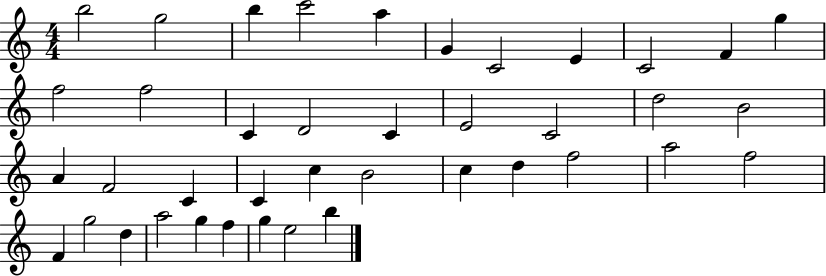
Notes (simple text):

B5/h G5/h B5/q C6/h A5/q G4/q C4/h E4/q C4/h F4/q G5/q F5/h F5/h C4/q D4/h C4/q E4/h C4/h D5/h B4/h A4/q F4/h C4/q C4/q C5/q B4/h C5/q D5/q F5/h A5/h F5/h F4/q G5/h D5/q A5/h G5/q F5/q G5/q E5/h B5/q